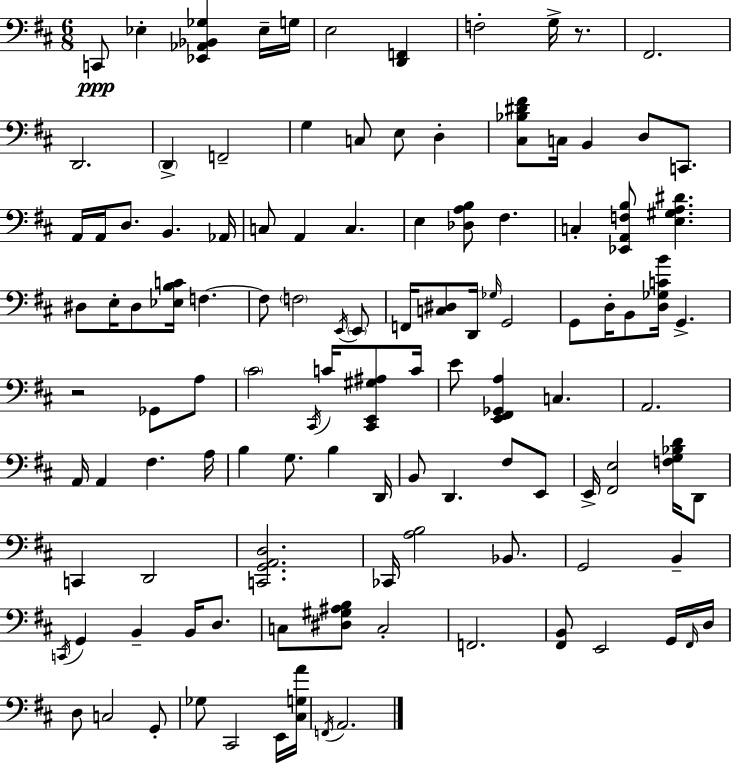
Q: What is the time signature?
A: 6/8